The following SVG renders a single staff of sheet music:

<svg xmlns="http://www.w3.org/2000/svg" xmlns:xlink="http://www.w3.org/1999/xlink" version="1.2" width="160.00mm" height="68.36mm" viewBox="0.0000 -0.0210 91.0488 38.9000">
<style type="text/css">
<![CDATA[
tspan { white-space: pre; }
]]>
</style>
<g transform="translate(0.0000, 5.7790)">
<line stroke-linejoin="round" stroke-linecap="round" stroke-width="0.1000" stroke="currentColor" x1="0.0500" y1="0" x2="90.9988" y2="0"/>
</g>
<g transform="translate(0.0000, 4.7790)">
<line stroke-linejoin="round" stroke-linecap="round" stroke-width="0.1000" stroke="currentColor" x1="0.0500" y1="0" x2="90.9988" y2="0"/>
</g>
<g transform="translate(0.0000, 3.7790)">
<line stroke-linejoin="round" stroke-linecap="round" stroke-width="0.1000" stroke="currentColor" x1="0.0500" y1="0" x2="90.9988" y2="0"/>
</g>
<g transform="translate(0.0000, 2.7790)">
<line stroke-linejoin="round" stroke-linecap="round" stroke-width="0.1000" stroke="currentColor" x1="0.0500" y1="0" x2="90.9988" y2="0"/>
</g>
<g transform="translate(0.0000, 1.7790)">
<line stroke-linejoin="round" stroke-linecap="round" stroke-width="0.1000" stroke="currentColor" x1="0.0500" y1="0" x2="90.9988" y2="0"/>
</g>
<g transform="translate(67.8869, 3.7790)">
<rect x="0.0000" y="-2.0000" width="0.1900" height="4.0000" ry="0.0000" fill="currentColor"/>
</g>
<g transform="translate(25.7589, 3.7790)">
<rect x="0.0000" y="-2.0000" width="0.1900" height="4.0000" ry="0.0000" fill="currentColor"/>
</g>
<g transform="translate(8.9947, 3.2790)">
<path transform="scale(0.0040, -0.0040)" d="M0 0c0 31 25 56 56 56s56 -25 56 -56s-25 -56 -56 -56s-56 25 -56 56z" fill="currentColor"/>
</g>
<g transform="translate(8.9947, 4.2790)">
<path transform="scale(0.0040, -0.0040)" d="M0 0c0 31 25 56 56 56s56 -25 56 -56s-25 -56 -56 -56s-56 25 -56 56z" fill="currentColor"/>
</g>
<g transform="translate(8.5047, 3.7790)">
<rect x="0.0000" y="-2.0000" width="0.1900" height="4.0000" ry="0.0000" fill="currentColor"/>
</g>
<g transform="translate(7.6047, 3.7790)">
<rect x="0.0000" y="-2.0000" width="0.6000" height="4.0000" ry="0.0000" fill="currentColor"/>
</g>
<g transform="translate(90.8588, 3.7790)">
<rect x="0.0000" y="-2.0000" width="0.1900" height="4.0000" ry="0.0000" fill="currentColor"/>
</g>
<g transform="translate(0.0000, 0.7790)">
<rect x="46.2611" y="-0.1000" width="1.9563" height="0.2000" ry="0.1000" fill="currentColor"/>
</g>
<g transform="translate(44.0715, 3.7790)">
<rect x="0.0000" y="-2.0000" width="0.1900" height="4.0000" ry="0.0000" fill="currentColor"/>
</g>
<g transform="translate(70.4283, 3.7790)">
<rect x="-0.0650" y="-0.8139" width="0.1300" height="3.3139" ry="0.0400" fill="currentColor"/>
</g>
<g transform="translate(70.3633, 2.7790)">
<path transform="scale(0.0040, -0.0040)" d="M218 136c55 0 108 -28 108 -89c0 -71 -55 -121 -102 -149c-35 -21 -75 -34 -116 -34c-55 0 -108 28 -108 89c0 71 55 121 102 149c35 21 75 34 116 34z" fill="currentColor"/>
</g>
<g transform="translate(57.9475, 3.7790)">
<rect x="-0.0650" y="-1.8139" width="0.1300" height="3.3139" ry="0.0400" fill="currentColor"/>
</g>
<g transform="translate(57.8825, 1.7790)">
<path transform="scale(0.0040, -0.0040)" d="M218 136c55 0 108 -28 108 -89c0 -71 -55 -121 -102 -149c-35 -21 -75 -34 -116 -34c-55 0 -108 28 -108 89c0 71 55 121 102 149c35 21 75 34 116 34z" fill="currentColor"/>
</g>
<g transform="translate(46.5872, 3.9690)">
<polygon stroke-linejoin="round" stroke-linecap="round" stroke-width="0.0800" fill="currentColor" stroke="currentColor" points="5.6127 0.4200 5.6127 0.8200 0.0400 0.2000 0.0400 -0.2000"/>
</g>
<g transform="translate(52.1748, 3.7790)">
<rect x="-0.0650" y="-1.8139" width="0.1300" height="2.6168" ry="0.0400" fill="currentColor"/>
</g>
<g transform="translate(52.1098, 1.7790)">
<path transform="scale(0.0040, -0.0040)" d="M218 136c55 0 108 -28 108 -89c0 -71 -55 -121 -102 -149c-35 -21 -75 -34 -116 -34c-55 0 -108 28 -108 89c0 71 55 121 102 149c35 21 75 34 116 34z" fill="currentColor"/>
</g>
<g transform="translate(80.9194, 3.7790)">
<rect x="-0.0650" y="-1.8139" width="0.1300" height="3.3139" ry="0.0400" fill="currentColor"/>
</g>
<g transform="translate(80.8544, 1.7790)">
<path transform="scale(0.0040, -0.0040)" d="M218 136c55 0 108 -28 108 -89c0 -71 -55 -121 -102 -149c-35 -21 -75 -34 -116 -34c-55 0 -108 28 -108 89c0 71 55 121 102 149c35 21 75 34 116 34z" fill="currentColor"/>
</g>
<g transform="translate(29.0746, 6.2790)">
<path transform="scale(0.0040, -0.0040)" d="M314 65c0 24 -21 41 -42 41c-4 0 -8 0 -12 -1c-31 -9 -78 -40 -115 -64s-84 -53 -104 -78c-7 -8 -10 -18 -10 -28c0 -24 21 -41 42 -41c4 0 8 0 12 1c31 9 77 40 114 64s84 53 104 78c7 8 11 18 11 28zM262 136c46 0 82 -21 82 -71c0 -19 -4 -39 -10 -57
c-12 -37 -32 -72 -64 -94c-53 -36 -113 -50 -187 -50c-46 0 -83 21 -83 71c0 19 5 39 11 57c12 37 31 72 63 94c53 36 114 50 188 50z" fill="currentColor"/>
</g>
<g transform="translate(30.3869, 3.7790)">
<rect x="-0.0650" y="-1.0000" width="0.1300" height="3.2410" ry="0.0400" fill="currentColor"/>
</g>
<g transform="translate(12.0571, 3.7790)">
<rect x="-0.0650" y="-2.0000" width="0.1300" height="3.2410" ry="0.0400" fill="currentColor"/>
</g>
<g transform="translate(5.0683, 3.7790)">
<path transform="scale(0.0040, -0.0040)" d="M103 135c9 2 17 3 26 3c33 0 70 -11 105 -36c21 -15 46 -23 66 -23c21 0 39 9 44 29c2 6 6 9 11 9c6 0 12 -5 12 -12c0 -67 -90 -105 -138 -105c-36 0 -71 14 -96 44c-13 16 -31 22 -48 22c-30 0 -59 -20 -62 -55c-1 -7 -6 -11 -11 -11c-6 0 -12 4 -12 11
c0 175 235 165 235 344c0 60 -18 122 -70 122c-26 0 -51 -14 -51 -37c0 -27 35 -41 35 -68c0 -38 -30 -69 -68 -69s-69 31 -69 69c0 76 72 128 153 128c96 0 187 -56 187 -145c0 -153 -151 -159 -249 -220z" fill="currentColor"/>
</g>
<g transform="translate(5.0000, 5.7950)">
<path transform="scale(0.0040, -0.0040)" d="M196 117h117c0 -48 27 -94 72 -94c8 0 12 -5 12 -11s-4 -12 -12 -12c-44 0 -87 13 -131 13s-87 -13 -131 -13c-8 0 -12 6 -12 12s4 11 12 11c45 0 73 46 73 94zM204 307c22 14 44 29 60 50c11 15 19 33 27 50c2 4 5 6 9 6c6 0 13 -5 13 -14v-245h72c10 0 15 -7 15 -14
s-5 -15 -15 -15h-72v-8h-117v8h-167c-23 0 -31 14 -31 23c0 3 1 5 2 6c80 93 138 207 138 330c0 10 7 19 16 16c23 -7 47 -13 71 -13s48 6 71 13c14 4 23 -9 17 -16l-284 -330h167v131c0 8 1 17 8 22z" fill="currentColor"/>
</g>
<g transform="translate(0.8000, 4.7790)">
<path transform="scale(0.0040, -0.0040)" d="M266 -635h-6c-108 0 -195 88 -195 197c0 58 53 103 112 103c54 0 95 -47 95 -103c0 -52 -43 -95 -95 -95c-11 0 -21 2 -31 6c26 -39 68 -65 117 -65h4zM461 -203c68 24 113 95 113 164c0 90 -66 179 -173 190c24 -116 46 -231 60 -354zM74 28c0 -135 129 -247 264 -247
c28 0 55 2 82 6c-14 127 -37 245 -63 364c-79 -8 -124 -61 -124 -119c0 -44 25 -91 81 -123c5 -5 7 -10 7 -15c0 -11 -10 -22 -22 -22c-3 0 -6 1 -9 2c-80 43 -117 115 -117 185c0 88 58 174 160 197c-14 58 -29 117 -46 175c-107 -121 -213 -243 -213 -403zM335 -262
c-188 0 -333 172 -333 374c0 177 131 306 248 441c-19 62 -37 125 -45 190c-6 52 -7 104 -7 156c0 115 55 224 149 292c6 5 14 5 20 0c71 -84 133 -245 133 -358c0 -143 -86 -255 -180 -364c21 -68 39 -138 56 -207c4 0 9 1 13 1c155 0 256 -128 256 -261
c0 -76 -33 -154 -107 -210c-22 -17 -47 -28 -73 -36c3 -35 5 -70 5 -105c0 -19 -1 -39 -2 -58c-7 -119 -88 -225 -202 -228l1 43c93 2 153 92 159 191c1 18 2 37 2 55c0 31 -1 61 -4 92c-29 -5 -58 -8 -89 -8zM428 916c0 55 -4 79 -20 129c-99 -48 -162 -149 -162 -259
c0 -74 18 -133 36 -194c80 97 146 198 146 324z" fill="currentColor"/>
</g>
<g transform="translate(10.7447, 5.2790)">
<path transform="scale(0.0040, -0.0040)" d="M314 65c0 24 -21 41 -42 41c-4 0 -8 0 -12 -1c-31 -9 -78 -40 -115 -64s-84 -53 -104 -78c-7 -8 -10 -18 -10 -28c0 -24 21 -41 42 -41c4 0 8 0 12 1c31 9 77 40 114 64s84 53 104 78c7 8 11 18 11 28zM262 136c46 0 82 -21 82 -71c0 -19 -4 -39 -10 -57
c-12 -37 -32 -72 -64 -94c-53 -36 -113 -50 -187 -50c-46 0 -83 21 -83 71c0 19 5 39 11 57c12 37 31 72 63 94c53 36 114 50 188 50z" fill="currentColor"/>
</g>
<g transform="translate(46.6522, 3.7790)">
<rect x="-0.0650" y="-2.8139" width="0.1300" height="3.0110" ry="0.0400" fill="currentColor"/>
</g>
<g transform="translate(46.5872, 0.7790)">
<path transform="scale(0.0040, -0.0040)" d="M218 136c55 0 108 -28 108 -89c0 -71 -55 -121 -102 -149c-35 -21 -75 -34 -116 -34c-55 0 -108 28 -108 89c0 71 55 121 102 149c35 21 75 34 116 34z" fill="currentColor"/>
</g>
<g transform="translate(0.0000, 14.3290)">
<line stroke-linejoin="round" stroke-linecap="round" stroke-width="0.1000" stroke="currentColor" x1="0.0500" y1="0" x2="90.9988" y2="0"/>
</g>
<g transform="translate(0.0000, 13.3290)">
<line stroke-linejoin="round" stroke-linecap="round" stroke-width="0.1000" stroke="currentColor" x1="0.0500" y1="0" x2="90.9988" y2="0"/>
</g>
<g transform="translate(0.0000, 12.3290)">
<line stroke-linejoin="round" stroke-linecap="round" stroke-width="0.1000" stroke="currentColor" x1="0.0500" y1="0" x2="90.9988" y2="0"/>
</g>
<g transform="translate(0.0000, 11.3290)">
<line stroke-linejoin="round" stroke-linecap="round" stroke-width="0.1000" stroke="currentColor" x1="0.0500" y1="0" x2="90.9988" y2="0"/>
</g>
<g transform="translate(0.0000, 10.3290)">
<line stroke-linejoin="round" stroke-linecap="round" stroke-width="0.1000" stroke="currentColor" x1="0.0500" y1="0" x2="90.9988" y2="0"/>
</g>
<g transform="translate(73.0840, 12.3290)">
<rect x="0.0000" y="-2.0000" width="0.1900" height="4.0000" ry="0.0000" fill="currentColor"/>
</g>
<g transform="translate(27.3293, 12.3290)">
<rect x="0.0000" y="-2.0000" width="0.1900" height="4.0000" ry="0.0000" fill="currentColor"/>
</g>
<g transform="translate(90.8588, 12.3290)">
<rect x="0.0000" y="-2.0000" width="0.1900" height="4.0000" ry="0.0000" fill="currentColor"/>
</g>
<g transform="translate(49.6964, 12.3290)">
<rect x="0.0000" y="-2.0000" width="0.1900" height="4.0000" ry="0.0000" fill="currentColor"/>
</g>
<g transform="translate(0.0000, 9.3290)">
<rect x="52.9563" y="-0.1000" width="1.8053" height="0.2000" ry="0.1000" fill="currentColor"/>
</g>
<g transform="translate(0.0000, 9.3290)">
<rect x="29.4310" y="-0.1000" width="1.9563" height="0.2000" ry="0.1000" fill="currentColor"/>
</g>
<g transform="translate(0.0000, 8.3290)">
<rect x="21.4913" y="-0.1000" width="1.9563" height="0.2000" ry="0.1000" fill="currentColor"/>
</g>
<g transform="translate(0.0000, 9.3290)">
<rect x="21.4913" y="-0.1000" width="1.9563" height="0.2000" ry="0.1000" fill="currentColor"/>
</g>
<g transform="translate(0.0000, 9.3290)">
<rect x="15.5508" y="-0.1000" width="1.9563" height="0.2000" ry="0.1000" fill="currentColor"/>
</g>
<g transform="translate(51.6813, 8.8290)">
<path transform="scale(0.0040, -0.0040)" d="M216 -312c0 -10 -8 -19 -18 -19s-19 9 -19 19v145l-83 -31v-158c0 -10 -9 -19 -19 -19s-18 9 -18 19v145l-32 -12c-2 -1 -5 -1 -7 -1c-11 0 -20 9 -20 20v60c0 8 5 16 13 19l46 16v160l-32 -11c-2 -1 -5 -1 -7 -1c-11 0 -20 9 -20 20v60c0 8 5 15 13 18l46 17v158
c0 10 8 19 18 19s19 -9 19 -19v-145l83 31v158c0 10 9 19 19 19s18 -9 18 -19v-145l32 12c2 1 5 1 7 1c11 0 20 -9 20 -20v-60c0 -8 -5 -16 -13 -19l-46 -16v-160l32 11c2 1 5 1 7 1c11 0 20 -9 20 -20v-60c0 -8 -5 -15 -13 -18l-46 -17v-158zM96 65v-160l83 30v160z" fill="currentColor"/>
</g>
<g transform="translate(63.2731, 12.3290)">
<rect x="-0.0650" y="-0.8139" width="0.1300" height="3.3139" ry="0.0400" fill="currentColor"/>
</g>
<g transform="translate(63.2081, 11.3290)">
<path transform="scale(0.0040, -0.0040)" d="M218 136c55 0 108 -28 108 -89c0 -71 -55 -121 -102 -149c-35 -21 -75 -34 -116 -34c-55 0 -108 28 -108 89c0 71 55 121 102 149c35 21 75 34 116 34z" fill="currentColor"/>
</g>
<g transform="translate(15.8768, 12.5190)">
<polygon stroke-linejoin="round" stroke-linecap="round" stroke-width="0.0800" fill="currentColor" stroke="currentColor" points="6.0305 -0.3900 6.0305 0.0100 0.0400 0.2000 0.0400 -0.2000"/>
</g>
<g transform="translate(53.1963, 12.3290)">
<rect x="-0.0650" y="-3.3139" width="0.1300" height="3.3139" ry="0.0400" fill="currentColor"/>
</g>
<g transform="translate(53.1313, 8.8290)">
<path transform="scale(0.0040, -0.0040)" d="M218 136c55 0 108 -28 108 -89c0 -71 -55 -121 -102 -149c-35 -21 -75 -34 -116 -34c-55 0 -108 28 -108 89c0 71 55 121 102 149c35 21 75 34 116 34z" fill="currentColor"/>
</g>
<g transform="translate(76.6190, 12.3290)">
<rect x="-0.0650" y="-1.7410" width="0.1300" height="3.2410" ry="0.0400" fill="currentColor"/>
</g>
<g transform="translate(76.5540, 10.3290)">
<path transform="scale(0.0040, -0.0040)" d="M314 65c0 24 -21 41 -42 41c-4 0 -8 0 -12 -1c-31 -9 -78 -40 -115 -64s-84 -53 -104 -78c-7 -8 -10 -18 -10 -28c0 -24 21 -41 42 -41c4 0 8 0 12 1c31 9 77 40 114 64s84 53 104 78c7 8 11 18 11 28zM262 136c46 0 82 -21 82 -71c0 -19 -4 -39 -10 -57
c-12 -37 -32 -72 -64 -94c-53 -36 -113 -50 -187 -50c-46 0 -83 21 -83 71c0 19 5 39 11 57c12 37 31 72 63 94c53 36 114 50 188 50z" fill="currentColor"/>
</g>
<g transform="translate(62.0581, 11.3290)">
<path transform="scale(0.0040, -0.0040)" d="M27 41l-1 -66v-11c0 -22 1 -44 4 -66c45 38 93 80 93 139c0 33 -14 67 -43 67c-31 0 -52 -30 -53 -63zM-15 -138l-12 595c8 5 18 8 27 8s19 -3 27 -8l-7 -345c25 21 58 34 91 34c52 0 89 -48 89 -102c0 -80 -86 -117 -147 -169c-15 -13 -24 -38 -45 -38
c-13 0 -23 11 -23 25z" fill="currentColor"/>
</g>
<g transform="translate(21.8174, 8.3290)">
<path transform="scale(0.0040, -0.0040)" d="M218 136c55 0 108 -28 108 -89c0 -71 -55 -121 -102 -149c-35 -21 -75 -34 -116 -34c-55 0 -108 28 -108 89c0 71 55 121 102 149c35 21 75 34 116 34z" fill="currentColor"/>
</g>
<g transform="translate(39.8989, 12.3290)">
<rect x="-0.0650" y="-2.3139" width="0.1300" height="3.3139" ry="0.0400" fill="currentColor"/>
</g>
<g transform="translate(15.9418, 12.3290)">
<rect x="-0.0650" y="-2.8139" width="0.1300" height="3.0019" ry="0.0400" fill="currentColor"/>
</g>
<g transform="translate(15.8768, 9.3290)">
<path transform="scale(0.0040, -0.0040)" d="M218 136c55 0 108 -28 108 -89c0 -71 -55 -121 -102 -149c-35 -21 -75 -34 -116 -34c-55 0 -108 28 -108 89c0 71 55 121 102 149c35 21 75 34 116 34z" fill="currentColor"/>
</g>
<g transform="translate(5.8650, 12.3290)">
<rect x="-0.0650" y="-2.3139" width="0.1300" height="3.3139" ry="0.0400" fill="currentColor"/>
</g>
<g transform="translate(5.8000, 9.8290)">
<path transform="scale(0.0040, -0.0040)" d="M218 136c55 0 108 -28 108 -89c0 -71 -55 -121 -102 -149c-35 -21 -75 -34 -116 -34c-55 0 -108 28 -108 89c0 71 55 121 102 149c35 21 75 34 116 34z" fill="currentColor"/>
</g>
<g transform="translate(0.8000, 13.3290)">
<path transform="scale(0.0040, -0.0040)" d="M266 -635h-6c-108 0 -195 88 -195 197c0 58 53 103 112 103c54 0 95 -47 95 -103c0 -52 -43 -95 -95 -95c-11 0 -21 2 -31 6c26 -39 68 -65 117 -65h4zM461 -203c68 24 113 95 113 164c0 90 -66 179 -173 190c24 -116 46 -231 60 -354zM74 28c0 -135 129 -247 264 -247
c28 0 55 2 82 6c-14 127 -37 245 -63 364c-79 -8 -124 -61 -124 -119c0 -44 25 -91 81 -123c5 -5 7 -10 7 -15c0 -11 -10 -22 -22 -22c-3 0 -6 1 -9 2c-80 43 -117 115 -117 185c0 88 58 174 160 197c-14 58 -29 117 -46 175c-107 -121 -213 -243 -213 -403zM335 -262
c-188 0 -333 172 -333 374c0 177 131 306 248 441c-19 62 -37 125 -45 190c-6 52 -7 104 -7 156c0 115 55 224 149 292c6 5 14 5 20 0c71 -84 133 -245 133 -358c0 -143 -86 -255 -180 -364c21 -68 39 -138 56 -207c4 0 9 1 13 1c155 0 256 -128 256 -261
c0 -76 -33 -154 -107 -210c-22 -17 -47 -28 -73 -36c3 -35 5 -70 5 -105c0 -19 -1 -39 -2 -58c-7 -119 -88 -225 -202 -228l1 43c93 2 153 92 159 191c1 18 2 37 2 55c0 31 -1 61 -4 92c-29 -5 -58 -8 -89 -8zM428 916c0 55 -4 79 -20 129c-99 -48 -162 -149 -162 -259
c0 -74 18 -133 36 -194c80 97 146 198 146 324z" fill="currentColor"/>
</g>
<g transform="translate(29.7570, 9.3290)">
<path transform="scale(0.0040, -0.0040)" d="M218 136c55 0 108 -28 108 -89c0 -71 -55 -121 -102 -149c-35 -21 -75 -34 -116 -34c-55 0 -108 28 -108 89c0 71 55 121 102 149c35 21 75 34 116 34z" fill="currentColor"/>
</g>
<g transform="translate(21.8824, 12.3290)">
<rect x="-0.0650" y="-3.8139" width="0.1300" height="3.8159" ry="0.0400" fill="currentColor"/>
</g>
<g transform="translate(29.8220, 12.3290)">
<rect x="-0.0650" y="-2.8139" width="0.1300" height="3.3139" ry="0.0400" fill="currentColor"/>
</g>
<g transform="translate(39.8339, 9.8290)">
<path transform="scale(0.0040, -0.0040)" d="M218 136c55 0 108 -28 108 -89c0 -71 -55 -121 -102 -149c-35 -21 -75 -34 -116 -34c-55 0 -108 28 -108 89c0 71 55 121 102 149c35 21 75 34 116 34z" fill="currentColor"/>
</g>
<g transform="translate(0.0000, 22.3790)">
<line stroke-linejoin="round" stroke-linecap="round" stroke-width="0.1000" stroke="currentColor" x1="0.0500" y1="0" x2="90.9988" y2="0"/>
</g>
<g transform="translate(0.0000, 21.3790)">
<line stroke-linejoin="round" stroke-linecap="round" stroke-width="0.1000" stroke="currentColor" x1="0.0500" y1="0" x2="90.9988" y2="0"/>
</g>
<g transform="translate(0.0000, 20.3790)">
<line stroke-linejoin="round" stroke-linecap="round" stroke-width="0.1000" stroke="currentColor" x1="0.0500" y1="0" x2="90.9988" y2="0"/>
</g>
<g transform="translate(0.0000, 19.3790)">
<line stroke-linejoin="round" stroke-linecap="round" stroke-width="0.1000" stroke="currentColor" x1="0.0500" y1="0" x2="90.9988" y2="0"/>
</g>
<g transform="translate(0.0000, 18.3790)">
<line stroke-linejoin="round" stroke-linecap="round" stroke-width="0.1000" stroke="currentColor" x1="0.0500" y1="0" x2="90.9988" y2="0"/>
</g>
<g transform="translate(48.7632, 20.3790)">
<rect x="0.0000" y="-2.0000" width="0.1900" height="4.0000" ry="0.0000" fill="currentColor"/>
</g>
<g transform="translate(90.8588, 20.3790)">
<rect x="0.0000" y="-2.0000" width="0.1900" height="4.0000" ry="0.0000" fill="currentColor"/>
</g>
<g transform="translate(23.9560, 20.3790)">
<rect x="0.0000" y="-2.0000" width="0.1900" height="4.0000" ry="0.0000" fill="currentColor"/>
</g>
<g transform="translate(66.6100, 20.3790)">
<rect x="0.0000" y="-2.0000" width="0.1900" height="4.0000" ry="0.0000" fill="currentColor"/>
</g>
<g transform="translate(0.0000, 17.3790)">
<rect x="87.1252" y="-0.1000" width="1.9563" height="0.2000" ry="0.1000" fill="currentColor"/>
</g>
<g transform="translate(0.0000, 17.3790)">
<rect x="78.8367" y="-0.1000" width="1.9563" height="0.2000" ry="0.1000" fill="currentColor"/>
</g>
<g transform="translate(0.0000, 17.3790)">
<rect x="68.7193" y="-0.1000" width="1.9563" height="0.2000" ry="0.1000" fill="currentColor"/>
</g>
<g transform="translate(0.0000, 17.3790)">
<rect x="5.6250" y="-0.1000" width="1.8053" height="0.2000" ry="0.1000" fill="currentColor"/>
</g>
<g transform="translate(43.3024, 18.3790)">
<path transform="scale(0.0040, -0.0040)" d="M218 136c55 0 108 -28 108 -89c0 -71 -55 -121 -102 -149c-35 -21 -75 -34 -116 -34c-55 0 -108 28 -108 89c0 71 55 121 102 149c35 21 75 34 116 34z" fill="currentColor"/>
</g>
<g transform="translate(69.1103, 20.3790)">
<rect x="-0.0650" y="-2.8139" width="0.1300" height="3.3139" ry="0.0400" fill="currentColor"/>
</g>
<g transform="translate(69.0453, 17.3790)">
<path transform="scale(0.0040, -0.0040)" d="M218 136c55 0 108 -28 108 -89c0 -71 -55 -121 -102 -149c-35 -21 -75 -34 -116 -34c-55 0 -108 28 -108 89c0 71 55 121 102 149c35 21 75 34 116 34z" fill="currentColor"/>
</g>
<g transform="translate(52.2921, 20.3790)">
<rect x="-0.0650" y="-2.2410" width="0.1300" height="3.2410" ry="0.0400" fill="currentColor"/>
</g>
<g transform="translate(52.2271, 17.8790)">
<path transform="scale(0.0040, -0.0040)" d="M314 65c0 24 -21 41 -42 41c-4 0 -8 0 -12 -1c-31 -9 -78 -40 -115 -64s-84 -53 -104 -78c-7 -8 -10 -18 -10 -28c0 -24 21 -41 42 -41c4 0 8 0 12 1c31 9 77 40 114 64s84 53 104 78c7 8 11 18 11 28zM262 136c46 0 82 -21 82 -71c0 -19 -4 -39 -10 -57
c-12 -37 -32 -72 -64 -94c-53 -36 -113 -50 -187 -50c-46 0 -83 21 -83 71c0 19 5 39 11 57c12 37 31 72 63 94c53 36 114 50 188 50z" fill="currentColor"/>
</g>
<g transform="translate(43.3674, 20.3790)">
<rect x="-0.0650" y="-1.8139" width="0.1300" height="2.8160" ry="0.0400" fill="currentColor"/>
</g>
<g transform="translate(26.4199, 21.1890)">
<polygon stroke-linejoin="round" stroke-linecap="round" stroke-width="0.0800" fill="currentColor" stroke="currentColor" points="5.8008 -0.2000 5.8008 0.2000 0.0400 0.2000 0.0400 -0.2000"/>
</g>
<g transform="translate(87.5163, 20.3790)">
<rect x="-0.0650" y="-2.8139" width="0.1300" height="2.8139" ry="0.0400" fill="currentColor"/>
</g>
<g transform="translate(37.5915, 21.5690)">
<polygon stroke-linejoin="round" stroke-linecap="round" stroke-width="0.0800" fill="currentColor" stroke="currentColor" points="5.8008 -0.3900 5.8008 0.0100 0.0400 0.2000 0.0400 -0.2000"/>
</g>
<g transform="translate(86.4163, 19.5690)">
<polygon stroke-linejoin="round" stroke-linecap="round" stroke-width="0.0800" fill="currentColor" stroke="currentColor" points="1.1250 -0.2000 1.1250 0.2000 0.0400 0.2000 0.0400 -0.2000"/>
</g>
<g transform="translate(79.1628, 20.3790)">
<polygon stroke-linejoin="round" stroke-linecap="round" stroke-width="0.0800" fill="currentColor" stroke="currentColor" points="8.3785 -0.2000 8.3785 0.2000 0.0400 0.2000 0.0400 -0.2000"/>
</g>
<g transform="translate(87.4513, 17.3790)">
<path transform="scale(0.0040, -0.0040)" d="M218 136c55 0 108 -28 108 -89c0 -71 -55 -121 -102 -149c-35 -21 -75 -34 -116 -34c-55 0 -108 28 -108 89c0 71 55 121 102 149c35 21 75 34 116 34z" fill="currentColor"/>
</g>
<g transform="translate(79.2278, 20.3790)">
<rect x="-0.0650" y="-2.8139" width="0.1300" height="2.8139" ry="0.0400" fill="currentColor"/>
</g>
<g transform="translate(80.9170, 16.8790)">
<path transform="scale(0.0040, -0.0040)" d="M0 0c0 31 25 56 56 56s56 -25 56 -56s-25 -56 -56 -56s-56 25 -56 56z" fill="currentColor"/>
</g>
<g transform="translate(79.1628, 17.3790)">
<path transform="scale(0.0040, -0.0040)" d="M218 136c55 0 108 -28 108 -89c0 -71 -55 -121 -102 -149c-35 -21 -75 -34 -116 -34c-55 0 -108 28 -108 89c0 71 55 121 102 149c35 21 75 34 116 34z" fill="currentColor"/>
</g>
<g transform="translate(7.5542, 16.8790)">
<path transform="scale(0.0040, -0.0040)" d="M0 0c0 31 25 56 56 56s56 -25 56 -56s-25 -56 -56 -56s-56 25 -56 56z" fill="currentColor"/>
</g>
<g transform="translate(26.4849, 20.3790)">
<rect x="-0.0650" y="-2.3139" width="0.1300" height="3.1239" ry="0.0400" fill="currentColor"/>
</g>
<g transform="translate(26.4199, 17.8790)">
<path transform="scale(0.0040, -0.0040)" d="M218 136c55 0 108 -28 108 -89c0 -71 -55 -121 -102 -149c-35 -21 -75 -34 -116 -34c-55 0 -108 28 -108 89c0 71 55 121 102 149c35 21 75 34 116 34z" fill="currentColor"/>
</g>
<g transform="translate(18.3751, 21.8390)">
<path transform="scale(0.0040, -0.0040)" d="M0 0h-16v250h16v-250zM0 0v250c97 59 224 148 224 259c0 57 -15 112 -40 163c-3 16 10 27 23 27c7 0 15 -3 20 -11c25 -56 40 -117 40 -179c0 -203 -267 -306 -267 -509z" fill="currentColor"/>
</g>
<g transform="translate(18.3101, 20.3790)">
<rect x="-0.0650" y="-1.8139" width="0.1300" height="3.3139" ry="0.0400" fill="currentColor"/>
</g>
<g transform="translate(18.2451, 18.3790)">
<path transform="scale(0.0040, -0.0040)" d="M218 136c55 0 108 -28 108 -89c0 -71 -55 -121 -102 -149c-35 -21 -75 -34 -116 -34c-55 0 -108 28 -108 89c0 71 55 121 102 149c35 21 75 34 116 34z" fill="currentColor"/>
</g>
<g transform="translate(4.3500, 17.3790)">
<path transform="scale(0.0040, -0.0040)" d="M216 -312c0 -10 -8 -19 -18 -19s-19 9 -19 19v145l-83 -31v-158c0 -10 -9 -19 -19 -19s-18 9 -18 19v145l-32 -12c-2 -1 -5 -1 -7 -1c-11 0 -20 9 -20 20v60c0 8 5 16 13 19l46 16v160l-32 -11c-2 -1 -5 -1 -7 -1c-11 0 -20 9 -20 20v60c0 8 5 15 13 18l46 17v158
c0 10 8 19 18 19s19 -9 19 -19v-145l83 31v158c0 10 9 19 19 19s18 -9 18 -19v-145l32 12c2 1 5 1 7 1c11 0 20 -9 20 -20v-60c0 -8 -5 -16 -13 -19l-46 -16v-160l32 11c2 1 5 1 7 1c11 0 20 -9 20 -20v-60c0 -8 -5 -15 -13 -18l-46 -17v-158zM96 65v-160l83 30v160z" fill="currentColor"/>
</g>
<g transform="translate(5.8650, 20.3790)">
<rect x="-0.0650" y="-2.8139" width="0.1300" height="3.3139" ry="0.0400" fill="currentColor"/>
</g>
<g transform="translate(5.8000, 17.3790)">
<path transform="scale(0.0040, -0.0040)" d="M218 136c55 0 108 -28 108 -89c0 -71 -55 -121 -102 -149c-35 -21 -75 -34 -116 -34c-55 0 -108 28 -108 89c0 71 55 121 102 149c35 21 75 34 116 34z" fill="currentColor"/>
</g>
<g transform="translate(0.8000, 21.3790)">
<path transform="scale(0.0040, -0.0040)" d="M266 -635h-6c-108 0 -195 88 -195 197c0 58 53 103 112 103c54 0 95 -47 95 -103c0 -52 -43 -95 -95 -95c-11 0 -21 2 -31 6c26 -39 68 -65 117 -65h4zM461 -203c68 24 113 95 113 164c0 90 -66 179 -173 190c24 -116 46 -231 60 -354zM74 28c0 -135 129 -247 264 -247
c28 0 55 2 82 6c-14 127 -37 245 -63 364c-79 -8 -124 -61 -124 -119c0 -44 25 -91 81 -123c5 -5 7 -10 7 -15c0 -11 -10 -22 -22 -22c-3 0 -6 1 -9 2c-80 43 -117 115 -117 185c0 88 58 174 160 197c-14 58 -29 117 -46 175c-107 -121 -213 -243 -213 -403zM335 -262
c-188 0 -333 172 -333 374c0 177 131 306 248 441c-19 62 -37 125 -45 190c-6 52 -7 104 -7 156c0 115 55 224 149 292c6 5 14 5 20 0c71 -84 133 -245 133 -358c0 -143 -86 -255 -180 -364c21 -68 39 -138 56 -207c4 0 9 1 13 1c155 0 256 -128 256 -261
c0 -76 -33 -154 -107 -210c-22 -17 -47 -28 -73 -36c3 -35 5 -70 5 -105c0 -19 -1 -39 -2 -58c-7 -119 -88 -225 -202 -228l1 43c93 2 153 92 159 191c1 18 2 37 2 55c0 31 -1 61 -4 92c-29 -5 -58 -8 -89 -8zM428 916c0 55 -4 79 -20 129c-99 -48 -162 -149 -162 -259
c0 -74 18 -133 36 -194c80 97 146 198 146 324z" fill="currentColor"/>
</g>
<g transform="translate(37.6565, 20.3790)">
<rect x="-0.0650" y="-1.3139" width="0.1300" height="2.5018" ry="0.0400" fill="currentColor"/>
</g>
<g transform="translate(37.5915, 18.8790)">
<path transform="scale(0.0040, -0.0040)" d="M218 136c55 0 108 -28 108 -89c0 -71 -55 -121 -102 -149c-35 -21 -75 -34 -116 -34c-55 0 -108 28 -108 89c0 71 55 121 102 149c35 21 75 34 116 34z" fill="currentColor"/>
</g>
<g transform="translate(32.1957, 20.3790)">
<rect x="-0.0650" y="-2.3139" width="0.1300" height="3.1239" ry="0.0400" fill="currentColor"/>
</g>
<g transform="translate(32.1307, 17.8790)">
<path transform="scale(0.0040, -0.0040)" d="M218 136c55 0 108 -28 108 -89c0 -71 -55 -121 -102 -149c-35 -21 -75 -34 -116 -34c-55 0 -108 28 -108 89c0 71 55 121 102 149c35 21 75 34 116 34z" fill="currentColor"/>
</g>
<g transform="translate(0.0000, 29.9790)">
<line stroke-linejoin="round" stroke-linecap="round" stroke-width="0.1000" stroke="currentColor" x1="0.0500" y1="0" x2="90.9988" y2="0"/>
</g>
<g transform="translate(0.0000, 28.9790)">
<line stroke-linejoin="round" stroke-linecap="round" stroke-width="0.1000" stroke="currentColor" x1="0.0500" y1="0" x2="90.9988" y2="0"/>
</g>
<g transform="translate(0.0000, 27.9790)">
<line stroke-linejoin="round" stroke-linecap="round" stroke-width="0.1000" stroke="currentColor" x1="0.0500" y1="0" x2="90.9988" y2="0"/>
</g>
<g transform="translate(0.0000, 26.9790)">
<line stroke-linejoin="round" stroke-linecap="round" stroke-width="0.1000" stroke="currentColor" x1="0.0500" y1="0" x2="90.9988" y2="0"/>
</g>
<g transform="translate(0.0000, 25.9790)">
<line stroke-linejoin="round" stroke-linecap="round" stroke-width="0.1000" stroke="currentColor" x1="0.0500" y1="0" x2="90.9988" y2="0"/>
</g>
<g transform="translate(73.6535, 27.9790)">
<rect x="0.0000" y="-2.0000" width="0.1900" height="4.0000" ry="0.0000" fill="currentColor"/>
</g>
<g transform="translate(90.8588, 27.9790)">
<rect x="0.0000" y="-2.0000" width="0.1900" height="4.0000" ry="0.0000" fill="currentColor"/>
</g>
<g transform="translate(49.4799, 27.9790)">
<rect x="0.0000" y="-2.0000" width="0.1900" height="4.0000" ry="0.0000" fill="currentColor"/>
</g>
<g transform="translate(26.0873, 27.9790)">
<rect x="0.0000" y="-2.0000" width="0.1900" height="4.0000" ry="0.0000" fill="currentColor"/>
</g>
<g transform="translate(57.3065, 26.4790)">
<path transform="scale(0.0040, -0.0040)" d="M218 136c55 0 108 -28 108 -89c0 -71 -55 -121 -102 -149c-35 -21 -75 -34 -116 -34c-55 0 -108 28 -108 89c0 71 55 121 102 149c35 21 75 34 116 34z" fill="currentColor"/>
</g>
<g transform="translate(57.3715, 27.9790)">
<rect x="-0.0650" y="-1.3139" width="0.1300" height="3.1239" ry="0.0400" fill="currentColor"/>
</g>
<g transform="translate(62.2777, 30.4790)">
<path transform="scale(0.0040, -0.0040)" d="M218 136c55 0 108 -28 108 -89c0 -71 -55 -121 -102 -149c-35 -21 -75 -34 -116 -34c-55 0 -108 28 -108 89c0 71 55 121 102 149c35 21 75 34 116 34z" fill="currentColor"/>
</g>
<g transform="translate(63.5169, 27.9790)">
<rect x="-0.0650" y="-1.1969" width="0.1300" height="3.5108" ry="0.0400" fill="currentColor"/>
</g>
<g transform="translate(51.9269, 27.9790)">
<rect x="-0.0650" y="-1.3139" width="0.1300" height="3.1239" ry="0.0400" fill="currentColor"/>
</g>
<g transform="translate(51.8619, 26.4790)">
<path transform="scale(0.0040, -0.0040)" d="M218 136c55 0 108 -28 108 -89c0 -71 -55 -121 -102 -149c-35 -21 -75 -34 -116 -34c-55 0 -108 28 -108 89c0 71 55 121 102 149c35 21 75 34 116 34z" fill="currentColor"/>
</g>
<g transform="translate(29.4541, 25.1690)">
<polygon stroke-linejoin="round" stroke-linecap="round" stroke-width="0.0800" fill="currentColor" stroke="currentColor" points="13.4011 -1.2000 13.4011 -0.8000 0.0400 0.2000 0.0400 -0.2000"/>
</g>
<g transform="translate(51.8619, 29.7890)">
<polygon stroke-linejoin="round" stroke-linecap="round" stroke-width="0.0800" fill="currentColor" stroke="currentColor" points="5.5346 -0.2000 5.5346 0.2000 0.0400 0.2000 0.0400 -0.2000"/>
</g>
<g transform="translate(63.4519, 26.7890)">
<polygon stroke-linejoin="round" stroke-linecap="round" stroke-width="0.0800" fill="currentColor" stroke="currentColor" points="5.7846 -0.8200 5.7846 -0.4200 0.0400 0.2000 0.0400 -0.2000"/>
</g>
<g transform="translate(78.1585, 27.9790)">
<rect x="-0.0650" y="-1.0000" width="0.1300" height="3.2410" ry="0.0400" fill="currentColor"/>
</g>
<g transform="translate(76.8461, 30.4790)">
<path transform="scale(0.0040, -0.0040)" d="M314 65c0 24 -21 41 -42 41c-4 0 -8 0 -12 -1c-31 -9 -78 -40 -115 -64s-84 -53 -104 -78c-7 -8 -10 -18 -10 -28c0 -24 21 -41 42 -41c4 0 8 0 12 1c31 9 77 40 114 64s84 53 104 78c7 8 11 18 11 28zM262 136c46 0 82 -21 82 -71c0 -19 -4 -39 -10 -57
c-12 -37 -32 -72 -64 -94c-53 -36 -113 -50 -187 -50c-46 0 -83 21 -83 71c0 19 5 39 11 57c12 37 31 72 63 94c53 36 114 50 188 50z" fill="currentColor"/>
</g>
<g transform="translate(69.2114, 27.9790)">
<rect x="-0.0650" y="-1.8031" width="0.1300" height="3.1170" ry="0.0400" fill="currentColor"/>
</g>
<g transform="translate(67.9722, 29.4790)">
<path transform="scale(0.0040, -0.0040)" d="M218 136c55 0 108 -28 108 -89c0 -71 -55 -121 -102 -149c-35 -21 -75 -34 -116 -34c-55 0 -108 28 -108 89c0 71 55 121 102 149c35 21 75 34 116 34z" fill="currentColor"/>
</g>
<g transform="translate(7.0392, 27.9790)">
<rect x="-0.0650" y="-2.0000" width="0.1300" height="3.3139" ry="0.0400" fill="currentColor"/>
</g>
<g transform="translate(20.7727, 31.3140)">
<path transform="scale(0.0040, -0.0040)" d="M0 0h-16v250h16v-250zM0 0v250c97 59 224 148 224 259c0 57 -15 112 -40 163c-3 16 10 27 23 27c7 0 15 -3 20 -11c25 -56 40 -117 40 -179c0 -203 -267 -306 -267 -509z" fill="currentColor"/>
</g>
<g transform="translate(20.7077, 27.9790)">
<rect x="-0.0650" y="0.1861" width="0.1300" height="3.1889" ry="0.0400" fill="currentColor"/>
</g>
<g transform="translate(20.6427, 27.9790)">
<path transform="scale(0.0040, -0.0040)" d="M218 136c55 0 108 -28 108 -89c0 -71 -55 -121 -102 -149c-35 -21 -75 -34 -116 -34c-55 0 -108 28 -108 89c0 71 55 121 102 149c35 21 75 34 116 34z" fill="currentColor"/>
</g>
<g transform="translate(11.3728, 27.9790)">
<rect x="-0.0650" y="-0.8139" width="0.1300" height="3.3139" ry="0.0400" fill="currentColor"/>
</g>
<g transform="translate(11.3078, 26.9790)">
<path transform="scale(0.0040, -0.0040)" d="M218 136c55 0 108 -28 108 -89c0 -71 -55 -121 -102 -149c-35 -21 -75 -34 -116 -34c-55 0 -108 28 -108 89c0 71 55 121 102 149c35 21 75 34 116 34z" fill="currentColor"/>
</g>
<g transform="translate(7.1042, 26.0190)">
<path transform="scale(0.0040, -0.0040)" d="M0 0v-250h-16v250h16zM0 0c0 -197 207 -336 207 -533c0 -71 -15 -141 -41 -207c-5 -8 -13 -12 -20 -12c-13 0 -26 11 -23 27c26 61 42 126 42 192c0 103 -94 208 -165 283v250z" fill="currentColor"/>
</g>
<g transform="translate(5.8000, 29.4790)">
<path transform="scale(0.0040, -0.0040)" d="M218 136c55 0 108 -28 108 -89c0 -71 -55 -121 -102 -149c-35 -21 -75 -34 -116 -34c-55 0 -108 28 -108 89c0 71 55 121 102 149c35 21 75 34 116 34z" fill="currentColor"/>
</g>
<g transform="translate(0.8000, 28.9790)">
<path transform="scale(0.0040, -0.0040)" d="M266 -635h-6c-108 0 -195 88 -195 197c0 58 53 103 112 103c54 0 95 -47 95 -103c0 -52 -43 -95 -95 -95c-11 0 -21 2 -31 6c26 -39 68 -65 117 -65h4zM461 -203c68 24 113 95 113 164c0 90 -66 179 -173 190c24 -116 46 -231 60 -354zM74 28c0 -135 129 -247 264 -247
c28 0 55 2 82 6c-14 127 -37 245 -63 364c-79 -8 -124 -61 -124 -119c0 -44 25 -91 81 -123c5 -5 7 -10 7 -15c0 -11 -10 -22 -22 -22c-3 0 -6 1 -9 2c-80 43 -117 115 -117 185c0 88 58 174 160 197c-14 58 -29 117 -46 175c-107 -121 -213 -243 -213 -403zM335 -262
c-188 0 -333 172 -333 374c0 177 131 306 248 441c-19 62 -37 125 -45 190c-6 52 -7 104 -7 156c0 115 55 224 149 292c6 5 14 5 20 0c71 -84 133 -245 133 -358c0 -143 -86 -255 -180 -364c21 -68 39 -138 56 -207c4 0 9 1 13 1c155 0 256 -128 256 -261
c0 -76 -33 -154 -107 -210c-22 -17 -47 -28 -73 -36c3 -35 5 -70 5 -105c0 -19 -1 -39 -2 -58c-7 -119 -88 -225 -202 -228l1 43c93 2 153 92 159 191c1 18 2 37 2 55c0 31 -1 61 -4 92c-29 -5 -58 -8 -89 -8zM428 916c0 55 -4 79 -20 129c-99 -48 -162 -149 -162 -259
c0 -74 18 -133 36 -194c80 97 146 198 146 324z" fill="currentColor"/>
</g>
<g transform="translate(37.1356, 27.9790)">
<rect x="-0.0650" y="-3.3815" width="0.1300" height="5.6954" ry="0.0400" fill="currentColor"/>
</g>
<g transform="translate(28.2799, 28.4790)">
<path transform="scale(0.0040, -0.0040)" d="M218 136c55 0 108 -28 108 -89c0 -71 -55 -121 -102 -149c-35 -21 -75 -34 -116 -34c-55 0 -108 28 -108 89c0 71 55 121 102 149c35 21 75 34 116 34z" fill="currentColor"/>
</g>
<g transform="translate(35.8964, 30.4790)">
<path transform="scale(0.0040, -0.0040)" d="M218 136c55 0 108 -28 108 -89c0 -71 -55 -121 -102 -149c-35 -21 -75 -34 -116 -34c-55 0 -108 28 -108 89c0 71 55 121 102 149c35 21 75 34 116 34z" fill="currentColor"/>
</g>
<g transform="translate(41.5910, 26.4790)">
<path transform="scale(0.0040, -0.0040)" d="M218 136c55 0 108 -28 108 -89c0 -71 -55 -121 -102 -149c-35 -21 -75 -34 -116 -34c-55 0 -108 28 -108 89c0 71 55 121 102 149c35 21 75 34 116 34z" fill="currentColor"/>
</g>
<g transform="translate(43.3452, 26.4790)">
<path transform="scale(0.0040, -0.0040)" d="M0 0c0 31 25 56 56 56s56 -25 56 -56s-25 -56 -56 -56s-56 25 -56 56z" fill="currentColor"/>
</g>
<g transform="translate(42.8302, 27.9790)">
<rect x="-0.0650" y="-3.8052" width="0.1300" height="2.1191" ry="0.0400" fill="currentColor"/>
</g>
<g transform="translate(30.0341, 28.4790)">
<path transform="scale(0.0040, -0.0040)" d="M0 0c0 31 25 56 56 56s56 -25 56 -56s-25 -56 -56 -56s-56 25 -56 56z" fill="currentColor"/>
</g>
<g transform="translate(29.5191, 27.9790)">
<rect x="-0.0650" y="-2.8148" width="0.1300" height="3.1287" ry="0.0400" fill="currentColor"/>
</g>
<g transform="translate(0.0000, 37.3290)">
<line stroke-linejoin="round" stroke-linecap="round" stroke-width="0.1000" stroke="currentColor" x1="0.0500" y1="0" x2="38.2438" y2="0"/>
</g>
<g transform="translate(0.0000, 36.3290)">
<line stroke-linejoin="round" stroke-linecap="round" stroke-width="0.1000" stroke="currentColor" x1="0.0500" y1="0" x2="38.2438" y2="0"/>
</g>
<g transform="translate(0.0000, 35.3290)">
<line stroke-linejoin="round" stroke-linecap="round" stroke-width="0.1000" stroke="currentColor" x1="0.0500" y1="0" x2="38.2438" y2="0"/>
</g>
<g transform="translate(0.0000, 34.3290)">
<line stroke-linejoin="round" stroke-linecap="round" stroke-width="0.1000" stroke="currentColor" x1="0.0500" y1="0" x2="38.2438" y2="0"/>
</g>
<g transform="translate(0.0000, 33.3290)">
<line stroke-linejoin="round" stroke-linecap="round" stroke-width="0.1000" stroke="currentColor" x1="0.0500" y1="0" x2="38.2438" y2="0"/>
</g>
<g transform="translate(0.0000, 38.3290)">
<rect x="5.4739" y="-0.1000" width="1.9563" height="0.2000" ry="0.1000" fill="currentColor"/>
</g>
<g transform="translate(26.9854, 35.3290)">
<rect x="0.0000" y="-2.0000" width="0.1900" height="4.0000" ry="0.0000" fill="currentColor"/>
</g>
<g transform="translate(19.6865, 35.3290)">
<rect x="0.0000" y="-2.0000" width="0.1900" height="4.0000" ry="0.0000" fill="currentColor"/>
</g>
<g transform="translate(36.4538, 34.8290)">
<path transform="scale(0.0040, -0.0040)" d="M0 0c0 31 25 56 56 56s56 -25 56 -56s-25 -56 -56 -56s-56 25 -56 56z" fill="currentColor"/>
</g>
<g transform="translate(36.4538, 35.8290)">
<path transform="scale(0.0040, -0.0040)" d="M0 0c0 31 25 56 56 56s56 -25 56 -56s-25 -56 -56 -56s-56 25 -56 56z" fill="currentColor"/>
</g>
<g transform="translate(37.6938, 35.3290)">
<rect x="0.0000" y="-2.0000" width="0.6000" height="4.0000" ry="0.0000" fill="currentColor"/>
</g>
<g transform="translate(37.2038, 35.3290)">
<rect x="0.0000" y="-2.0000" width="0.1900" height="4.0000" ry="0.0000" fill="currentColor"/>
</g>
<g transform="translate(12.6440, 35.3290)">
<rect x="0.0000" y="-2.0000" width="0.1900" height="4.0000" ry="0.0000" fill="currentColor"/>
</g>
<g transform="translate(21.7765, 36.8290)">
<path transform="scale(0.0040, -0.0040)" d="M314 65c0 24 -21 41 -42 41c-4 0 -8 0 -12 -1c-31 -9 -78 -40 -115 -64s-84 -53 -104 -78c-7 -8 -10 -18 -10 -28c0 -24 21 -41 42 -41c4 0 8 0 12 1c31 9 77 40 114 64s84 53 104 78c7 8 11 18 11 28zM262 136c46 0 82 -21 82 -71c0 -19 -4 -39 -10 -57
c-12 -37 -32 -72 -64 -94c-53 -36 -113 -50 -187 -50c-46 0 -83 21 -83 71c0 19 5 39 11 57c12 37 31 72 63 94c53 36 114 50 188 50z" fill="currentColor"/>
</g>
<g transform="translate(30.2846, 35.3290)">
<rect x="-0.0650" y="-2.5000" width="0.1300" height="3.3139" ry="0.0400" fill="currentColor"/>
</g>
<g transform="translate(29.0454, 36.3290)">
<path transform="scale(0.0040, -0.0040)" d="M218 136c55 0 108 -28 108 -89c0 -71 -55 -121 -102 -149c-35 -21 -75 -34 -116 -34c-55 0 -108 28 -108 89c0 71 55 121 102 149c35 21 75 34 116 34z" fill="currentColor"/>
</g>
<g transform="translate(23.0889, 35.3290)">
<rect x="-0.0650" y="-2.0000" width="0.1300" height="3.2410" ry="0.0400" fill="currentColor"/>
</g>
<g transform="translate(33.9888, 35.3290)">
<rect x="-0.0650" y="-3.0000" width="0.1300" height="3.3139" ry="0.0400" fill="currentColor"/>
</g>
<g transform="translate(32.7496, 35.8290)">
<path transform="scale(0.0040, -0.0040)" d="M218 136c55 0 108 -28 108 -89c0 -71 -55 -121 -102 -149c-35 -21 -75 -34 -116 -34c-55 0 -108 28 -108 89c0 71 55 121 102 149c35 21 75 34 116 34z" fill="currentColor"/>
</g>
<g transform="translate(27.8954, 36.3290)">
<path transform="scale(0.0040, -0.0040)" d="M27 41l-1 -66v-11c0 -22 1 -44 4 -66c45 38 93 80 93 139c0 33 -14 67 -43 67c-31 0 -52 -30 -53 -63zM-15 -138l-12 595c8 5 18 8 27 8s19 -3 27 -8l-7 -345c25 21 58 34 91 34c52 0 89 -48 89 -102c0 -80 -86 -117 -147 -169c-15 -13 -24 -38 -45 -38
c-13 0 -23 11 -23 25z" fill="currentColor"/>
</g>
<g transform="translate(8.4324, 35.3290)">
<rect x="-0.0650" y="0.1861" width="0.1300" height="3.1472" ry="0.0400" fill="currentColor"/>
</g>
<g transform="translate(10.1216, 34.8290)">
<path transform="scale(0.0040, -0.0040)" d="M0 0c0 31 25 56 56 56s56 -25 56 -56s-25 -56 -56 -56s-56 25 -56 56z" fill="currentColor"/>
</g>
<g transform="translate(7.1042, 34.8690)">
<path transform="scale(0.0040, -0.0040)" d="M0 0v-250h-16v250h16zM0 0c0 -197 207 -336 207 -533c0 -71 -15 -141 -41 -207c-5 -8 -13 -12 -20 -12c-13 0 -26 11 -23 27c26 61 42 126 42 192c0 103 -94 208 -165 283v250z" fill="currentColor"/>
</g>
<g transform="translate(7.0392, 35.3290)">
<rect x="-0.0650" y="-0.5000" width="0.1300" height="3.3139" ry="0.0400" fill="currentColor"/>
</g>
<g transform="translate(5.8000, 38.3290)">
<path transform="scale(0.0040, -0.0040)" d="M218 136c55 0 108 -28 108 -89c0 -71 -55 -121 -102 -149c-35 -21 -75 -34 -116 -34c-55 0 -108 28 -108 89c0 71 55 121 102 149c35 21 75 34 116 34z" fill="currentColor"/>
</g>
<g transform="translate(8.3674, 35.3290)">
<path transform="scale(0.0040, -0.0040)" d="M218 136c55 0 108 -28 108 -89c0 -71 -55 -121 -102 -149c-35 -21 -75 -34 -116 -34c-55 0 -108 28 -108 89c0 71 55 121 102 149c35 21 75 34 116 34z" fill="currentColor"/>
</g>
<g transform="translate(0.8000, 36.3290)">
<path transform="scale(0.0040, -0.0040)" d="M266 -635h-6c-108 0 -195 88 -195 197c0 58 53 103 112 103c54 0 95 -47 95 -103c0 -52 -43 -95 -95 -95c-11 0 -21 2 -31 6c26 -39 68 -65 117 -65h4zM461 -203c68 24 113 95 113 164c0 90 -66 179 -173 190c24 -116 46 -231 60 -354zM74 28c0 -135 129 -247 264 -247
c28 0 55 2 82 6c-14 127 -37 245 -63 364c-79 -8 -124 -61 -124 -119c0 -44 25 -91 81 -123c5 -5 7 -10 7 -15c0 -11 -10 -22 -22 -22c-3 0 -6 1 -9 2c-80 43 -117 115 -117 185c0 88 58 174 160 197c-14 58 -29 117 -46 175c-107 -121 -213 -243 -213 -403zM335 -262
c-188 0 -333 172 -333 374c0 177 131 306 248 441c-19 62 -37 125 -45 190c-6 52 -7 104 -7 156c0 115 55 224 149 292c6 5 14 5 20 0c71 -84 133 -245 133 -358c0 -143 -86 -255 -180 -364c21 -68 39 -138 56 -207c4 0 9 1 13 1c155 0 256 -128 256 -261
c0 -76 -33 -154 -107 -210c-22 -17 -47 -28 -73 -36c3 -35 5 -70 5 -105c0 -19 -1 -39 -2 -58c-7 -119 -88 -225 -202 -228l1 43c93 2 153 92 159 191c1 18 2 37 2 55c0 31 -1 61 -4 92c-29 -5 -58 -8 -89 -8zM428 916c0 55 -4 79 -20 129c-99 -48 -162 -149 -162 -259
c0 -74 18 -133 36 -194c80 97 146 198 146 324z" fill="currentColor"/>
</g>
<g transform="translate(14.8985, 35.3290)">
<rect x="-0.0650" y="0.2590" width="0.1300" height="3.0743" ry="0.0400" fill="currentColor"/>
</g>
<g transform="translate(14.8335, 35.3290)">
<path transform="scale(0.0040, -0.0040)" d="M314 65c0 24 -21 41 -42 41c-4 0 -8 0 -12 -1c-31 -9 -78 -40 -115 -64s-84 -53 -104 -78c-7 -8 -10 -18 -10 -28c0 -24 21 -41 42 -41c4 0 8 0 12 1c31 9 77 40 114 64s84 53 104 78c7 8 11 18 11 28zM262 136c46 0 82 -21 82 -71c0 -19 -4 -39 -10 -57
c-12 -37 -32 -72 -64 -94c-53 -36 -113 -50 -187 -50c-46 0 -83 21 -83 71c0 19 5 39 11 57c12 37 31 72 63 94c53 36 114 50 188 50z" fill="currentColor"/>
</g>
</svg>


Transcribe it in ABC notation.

X:1
T:
M:2/4
L:1/8
K:C
|: F4 | D4 | a f f2 | d2 f2 |
g2 a c' | a2 g2 | ^b2 _d2 | f4 |
^a3 f | g g e f | g4 | a2 a3/2 a/2 |
F d2 B | A3/2 D e3/2 | e e D F | D4 |
C B3 | B4 | F4 | _G2 A2 :|